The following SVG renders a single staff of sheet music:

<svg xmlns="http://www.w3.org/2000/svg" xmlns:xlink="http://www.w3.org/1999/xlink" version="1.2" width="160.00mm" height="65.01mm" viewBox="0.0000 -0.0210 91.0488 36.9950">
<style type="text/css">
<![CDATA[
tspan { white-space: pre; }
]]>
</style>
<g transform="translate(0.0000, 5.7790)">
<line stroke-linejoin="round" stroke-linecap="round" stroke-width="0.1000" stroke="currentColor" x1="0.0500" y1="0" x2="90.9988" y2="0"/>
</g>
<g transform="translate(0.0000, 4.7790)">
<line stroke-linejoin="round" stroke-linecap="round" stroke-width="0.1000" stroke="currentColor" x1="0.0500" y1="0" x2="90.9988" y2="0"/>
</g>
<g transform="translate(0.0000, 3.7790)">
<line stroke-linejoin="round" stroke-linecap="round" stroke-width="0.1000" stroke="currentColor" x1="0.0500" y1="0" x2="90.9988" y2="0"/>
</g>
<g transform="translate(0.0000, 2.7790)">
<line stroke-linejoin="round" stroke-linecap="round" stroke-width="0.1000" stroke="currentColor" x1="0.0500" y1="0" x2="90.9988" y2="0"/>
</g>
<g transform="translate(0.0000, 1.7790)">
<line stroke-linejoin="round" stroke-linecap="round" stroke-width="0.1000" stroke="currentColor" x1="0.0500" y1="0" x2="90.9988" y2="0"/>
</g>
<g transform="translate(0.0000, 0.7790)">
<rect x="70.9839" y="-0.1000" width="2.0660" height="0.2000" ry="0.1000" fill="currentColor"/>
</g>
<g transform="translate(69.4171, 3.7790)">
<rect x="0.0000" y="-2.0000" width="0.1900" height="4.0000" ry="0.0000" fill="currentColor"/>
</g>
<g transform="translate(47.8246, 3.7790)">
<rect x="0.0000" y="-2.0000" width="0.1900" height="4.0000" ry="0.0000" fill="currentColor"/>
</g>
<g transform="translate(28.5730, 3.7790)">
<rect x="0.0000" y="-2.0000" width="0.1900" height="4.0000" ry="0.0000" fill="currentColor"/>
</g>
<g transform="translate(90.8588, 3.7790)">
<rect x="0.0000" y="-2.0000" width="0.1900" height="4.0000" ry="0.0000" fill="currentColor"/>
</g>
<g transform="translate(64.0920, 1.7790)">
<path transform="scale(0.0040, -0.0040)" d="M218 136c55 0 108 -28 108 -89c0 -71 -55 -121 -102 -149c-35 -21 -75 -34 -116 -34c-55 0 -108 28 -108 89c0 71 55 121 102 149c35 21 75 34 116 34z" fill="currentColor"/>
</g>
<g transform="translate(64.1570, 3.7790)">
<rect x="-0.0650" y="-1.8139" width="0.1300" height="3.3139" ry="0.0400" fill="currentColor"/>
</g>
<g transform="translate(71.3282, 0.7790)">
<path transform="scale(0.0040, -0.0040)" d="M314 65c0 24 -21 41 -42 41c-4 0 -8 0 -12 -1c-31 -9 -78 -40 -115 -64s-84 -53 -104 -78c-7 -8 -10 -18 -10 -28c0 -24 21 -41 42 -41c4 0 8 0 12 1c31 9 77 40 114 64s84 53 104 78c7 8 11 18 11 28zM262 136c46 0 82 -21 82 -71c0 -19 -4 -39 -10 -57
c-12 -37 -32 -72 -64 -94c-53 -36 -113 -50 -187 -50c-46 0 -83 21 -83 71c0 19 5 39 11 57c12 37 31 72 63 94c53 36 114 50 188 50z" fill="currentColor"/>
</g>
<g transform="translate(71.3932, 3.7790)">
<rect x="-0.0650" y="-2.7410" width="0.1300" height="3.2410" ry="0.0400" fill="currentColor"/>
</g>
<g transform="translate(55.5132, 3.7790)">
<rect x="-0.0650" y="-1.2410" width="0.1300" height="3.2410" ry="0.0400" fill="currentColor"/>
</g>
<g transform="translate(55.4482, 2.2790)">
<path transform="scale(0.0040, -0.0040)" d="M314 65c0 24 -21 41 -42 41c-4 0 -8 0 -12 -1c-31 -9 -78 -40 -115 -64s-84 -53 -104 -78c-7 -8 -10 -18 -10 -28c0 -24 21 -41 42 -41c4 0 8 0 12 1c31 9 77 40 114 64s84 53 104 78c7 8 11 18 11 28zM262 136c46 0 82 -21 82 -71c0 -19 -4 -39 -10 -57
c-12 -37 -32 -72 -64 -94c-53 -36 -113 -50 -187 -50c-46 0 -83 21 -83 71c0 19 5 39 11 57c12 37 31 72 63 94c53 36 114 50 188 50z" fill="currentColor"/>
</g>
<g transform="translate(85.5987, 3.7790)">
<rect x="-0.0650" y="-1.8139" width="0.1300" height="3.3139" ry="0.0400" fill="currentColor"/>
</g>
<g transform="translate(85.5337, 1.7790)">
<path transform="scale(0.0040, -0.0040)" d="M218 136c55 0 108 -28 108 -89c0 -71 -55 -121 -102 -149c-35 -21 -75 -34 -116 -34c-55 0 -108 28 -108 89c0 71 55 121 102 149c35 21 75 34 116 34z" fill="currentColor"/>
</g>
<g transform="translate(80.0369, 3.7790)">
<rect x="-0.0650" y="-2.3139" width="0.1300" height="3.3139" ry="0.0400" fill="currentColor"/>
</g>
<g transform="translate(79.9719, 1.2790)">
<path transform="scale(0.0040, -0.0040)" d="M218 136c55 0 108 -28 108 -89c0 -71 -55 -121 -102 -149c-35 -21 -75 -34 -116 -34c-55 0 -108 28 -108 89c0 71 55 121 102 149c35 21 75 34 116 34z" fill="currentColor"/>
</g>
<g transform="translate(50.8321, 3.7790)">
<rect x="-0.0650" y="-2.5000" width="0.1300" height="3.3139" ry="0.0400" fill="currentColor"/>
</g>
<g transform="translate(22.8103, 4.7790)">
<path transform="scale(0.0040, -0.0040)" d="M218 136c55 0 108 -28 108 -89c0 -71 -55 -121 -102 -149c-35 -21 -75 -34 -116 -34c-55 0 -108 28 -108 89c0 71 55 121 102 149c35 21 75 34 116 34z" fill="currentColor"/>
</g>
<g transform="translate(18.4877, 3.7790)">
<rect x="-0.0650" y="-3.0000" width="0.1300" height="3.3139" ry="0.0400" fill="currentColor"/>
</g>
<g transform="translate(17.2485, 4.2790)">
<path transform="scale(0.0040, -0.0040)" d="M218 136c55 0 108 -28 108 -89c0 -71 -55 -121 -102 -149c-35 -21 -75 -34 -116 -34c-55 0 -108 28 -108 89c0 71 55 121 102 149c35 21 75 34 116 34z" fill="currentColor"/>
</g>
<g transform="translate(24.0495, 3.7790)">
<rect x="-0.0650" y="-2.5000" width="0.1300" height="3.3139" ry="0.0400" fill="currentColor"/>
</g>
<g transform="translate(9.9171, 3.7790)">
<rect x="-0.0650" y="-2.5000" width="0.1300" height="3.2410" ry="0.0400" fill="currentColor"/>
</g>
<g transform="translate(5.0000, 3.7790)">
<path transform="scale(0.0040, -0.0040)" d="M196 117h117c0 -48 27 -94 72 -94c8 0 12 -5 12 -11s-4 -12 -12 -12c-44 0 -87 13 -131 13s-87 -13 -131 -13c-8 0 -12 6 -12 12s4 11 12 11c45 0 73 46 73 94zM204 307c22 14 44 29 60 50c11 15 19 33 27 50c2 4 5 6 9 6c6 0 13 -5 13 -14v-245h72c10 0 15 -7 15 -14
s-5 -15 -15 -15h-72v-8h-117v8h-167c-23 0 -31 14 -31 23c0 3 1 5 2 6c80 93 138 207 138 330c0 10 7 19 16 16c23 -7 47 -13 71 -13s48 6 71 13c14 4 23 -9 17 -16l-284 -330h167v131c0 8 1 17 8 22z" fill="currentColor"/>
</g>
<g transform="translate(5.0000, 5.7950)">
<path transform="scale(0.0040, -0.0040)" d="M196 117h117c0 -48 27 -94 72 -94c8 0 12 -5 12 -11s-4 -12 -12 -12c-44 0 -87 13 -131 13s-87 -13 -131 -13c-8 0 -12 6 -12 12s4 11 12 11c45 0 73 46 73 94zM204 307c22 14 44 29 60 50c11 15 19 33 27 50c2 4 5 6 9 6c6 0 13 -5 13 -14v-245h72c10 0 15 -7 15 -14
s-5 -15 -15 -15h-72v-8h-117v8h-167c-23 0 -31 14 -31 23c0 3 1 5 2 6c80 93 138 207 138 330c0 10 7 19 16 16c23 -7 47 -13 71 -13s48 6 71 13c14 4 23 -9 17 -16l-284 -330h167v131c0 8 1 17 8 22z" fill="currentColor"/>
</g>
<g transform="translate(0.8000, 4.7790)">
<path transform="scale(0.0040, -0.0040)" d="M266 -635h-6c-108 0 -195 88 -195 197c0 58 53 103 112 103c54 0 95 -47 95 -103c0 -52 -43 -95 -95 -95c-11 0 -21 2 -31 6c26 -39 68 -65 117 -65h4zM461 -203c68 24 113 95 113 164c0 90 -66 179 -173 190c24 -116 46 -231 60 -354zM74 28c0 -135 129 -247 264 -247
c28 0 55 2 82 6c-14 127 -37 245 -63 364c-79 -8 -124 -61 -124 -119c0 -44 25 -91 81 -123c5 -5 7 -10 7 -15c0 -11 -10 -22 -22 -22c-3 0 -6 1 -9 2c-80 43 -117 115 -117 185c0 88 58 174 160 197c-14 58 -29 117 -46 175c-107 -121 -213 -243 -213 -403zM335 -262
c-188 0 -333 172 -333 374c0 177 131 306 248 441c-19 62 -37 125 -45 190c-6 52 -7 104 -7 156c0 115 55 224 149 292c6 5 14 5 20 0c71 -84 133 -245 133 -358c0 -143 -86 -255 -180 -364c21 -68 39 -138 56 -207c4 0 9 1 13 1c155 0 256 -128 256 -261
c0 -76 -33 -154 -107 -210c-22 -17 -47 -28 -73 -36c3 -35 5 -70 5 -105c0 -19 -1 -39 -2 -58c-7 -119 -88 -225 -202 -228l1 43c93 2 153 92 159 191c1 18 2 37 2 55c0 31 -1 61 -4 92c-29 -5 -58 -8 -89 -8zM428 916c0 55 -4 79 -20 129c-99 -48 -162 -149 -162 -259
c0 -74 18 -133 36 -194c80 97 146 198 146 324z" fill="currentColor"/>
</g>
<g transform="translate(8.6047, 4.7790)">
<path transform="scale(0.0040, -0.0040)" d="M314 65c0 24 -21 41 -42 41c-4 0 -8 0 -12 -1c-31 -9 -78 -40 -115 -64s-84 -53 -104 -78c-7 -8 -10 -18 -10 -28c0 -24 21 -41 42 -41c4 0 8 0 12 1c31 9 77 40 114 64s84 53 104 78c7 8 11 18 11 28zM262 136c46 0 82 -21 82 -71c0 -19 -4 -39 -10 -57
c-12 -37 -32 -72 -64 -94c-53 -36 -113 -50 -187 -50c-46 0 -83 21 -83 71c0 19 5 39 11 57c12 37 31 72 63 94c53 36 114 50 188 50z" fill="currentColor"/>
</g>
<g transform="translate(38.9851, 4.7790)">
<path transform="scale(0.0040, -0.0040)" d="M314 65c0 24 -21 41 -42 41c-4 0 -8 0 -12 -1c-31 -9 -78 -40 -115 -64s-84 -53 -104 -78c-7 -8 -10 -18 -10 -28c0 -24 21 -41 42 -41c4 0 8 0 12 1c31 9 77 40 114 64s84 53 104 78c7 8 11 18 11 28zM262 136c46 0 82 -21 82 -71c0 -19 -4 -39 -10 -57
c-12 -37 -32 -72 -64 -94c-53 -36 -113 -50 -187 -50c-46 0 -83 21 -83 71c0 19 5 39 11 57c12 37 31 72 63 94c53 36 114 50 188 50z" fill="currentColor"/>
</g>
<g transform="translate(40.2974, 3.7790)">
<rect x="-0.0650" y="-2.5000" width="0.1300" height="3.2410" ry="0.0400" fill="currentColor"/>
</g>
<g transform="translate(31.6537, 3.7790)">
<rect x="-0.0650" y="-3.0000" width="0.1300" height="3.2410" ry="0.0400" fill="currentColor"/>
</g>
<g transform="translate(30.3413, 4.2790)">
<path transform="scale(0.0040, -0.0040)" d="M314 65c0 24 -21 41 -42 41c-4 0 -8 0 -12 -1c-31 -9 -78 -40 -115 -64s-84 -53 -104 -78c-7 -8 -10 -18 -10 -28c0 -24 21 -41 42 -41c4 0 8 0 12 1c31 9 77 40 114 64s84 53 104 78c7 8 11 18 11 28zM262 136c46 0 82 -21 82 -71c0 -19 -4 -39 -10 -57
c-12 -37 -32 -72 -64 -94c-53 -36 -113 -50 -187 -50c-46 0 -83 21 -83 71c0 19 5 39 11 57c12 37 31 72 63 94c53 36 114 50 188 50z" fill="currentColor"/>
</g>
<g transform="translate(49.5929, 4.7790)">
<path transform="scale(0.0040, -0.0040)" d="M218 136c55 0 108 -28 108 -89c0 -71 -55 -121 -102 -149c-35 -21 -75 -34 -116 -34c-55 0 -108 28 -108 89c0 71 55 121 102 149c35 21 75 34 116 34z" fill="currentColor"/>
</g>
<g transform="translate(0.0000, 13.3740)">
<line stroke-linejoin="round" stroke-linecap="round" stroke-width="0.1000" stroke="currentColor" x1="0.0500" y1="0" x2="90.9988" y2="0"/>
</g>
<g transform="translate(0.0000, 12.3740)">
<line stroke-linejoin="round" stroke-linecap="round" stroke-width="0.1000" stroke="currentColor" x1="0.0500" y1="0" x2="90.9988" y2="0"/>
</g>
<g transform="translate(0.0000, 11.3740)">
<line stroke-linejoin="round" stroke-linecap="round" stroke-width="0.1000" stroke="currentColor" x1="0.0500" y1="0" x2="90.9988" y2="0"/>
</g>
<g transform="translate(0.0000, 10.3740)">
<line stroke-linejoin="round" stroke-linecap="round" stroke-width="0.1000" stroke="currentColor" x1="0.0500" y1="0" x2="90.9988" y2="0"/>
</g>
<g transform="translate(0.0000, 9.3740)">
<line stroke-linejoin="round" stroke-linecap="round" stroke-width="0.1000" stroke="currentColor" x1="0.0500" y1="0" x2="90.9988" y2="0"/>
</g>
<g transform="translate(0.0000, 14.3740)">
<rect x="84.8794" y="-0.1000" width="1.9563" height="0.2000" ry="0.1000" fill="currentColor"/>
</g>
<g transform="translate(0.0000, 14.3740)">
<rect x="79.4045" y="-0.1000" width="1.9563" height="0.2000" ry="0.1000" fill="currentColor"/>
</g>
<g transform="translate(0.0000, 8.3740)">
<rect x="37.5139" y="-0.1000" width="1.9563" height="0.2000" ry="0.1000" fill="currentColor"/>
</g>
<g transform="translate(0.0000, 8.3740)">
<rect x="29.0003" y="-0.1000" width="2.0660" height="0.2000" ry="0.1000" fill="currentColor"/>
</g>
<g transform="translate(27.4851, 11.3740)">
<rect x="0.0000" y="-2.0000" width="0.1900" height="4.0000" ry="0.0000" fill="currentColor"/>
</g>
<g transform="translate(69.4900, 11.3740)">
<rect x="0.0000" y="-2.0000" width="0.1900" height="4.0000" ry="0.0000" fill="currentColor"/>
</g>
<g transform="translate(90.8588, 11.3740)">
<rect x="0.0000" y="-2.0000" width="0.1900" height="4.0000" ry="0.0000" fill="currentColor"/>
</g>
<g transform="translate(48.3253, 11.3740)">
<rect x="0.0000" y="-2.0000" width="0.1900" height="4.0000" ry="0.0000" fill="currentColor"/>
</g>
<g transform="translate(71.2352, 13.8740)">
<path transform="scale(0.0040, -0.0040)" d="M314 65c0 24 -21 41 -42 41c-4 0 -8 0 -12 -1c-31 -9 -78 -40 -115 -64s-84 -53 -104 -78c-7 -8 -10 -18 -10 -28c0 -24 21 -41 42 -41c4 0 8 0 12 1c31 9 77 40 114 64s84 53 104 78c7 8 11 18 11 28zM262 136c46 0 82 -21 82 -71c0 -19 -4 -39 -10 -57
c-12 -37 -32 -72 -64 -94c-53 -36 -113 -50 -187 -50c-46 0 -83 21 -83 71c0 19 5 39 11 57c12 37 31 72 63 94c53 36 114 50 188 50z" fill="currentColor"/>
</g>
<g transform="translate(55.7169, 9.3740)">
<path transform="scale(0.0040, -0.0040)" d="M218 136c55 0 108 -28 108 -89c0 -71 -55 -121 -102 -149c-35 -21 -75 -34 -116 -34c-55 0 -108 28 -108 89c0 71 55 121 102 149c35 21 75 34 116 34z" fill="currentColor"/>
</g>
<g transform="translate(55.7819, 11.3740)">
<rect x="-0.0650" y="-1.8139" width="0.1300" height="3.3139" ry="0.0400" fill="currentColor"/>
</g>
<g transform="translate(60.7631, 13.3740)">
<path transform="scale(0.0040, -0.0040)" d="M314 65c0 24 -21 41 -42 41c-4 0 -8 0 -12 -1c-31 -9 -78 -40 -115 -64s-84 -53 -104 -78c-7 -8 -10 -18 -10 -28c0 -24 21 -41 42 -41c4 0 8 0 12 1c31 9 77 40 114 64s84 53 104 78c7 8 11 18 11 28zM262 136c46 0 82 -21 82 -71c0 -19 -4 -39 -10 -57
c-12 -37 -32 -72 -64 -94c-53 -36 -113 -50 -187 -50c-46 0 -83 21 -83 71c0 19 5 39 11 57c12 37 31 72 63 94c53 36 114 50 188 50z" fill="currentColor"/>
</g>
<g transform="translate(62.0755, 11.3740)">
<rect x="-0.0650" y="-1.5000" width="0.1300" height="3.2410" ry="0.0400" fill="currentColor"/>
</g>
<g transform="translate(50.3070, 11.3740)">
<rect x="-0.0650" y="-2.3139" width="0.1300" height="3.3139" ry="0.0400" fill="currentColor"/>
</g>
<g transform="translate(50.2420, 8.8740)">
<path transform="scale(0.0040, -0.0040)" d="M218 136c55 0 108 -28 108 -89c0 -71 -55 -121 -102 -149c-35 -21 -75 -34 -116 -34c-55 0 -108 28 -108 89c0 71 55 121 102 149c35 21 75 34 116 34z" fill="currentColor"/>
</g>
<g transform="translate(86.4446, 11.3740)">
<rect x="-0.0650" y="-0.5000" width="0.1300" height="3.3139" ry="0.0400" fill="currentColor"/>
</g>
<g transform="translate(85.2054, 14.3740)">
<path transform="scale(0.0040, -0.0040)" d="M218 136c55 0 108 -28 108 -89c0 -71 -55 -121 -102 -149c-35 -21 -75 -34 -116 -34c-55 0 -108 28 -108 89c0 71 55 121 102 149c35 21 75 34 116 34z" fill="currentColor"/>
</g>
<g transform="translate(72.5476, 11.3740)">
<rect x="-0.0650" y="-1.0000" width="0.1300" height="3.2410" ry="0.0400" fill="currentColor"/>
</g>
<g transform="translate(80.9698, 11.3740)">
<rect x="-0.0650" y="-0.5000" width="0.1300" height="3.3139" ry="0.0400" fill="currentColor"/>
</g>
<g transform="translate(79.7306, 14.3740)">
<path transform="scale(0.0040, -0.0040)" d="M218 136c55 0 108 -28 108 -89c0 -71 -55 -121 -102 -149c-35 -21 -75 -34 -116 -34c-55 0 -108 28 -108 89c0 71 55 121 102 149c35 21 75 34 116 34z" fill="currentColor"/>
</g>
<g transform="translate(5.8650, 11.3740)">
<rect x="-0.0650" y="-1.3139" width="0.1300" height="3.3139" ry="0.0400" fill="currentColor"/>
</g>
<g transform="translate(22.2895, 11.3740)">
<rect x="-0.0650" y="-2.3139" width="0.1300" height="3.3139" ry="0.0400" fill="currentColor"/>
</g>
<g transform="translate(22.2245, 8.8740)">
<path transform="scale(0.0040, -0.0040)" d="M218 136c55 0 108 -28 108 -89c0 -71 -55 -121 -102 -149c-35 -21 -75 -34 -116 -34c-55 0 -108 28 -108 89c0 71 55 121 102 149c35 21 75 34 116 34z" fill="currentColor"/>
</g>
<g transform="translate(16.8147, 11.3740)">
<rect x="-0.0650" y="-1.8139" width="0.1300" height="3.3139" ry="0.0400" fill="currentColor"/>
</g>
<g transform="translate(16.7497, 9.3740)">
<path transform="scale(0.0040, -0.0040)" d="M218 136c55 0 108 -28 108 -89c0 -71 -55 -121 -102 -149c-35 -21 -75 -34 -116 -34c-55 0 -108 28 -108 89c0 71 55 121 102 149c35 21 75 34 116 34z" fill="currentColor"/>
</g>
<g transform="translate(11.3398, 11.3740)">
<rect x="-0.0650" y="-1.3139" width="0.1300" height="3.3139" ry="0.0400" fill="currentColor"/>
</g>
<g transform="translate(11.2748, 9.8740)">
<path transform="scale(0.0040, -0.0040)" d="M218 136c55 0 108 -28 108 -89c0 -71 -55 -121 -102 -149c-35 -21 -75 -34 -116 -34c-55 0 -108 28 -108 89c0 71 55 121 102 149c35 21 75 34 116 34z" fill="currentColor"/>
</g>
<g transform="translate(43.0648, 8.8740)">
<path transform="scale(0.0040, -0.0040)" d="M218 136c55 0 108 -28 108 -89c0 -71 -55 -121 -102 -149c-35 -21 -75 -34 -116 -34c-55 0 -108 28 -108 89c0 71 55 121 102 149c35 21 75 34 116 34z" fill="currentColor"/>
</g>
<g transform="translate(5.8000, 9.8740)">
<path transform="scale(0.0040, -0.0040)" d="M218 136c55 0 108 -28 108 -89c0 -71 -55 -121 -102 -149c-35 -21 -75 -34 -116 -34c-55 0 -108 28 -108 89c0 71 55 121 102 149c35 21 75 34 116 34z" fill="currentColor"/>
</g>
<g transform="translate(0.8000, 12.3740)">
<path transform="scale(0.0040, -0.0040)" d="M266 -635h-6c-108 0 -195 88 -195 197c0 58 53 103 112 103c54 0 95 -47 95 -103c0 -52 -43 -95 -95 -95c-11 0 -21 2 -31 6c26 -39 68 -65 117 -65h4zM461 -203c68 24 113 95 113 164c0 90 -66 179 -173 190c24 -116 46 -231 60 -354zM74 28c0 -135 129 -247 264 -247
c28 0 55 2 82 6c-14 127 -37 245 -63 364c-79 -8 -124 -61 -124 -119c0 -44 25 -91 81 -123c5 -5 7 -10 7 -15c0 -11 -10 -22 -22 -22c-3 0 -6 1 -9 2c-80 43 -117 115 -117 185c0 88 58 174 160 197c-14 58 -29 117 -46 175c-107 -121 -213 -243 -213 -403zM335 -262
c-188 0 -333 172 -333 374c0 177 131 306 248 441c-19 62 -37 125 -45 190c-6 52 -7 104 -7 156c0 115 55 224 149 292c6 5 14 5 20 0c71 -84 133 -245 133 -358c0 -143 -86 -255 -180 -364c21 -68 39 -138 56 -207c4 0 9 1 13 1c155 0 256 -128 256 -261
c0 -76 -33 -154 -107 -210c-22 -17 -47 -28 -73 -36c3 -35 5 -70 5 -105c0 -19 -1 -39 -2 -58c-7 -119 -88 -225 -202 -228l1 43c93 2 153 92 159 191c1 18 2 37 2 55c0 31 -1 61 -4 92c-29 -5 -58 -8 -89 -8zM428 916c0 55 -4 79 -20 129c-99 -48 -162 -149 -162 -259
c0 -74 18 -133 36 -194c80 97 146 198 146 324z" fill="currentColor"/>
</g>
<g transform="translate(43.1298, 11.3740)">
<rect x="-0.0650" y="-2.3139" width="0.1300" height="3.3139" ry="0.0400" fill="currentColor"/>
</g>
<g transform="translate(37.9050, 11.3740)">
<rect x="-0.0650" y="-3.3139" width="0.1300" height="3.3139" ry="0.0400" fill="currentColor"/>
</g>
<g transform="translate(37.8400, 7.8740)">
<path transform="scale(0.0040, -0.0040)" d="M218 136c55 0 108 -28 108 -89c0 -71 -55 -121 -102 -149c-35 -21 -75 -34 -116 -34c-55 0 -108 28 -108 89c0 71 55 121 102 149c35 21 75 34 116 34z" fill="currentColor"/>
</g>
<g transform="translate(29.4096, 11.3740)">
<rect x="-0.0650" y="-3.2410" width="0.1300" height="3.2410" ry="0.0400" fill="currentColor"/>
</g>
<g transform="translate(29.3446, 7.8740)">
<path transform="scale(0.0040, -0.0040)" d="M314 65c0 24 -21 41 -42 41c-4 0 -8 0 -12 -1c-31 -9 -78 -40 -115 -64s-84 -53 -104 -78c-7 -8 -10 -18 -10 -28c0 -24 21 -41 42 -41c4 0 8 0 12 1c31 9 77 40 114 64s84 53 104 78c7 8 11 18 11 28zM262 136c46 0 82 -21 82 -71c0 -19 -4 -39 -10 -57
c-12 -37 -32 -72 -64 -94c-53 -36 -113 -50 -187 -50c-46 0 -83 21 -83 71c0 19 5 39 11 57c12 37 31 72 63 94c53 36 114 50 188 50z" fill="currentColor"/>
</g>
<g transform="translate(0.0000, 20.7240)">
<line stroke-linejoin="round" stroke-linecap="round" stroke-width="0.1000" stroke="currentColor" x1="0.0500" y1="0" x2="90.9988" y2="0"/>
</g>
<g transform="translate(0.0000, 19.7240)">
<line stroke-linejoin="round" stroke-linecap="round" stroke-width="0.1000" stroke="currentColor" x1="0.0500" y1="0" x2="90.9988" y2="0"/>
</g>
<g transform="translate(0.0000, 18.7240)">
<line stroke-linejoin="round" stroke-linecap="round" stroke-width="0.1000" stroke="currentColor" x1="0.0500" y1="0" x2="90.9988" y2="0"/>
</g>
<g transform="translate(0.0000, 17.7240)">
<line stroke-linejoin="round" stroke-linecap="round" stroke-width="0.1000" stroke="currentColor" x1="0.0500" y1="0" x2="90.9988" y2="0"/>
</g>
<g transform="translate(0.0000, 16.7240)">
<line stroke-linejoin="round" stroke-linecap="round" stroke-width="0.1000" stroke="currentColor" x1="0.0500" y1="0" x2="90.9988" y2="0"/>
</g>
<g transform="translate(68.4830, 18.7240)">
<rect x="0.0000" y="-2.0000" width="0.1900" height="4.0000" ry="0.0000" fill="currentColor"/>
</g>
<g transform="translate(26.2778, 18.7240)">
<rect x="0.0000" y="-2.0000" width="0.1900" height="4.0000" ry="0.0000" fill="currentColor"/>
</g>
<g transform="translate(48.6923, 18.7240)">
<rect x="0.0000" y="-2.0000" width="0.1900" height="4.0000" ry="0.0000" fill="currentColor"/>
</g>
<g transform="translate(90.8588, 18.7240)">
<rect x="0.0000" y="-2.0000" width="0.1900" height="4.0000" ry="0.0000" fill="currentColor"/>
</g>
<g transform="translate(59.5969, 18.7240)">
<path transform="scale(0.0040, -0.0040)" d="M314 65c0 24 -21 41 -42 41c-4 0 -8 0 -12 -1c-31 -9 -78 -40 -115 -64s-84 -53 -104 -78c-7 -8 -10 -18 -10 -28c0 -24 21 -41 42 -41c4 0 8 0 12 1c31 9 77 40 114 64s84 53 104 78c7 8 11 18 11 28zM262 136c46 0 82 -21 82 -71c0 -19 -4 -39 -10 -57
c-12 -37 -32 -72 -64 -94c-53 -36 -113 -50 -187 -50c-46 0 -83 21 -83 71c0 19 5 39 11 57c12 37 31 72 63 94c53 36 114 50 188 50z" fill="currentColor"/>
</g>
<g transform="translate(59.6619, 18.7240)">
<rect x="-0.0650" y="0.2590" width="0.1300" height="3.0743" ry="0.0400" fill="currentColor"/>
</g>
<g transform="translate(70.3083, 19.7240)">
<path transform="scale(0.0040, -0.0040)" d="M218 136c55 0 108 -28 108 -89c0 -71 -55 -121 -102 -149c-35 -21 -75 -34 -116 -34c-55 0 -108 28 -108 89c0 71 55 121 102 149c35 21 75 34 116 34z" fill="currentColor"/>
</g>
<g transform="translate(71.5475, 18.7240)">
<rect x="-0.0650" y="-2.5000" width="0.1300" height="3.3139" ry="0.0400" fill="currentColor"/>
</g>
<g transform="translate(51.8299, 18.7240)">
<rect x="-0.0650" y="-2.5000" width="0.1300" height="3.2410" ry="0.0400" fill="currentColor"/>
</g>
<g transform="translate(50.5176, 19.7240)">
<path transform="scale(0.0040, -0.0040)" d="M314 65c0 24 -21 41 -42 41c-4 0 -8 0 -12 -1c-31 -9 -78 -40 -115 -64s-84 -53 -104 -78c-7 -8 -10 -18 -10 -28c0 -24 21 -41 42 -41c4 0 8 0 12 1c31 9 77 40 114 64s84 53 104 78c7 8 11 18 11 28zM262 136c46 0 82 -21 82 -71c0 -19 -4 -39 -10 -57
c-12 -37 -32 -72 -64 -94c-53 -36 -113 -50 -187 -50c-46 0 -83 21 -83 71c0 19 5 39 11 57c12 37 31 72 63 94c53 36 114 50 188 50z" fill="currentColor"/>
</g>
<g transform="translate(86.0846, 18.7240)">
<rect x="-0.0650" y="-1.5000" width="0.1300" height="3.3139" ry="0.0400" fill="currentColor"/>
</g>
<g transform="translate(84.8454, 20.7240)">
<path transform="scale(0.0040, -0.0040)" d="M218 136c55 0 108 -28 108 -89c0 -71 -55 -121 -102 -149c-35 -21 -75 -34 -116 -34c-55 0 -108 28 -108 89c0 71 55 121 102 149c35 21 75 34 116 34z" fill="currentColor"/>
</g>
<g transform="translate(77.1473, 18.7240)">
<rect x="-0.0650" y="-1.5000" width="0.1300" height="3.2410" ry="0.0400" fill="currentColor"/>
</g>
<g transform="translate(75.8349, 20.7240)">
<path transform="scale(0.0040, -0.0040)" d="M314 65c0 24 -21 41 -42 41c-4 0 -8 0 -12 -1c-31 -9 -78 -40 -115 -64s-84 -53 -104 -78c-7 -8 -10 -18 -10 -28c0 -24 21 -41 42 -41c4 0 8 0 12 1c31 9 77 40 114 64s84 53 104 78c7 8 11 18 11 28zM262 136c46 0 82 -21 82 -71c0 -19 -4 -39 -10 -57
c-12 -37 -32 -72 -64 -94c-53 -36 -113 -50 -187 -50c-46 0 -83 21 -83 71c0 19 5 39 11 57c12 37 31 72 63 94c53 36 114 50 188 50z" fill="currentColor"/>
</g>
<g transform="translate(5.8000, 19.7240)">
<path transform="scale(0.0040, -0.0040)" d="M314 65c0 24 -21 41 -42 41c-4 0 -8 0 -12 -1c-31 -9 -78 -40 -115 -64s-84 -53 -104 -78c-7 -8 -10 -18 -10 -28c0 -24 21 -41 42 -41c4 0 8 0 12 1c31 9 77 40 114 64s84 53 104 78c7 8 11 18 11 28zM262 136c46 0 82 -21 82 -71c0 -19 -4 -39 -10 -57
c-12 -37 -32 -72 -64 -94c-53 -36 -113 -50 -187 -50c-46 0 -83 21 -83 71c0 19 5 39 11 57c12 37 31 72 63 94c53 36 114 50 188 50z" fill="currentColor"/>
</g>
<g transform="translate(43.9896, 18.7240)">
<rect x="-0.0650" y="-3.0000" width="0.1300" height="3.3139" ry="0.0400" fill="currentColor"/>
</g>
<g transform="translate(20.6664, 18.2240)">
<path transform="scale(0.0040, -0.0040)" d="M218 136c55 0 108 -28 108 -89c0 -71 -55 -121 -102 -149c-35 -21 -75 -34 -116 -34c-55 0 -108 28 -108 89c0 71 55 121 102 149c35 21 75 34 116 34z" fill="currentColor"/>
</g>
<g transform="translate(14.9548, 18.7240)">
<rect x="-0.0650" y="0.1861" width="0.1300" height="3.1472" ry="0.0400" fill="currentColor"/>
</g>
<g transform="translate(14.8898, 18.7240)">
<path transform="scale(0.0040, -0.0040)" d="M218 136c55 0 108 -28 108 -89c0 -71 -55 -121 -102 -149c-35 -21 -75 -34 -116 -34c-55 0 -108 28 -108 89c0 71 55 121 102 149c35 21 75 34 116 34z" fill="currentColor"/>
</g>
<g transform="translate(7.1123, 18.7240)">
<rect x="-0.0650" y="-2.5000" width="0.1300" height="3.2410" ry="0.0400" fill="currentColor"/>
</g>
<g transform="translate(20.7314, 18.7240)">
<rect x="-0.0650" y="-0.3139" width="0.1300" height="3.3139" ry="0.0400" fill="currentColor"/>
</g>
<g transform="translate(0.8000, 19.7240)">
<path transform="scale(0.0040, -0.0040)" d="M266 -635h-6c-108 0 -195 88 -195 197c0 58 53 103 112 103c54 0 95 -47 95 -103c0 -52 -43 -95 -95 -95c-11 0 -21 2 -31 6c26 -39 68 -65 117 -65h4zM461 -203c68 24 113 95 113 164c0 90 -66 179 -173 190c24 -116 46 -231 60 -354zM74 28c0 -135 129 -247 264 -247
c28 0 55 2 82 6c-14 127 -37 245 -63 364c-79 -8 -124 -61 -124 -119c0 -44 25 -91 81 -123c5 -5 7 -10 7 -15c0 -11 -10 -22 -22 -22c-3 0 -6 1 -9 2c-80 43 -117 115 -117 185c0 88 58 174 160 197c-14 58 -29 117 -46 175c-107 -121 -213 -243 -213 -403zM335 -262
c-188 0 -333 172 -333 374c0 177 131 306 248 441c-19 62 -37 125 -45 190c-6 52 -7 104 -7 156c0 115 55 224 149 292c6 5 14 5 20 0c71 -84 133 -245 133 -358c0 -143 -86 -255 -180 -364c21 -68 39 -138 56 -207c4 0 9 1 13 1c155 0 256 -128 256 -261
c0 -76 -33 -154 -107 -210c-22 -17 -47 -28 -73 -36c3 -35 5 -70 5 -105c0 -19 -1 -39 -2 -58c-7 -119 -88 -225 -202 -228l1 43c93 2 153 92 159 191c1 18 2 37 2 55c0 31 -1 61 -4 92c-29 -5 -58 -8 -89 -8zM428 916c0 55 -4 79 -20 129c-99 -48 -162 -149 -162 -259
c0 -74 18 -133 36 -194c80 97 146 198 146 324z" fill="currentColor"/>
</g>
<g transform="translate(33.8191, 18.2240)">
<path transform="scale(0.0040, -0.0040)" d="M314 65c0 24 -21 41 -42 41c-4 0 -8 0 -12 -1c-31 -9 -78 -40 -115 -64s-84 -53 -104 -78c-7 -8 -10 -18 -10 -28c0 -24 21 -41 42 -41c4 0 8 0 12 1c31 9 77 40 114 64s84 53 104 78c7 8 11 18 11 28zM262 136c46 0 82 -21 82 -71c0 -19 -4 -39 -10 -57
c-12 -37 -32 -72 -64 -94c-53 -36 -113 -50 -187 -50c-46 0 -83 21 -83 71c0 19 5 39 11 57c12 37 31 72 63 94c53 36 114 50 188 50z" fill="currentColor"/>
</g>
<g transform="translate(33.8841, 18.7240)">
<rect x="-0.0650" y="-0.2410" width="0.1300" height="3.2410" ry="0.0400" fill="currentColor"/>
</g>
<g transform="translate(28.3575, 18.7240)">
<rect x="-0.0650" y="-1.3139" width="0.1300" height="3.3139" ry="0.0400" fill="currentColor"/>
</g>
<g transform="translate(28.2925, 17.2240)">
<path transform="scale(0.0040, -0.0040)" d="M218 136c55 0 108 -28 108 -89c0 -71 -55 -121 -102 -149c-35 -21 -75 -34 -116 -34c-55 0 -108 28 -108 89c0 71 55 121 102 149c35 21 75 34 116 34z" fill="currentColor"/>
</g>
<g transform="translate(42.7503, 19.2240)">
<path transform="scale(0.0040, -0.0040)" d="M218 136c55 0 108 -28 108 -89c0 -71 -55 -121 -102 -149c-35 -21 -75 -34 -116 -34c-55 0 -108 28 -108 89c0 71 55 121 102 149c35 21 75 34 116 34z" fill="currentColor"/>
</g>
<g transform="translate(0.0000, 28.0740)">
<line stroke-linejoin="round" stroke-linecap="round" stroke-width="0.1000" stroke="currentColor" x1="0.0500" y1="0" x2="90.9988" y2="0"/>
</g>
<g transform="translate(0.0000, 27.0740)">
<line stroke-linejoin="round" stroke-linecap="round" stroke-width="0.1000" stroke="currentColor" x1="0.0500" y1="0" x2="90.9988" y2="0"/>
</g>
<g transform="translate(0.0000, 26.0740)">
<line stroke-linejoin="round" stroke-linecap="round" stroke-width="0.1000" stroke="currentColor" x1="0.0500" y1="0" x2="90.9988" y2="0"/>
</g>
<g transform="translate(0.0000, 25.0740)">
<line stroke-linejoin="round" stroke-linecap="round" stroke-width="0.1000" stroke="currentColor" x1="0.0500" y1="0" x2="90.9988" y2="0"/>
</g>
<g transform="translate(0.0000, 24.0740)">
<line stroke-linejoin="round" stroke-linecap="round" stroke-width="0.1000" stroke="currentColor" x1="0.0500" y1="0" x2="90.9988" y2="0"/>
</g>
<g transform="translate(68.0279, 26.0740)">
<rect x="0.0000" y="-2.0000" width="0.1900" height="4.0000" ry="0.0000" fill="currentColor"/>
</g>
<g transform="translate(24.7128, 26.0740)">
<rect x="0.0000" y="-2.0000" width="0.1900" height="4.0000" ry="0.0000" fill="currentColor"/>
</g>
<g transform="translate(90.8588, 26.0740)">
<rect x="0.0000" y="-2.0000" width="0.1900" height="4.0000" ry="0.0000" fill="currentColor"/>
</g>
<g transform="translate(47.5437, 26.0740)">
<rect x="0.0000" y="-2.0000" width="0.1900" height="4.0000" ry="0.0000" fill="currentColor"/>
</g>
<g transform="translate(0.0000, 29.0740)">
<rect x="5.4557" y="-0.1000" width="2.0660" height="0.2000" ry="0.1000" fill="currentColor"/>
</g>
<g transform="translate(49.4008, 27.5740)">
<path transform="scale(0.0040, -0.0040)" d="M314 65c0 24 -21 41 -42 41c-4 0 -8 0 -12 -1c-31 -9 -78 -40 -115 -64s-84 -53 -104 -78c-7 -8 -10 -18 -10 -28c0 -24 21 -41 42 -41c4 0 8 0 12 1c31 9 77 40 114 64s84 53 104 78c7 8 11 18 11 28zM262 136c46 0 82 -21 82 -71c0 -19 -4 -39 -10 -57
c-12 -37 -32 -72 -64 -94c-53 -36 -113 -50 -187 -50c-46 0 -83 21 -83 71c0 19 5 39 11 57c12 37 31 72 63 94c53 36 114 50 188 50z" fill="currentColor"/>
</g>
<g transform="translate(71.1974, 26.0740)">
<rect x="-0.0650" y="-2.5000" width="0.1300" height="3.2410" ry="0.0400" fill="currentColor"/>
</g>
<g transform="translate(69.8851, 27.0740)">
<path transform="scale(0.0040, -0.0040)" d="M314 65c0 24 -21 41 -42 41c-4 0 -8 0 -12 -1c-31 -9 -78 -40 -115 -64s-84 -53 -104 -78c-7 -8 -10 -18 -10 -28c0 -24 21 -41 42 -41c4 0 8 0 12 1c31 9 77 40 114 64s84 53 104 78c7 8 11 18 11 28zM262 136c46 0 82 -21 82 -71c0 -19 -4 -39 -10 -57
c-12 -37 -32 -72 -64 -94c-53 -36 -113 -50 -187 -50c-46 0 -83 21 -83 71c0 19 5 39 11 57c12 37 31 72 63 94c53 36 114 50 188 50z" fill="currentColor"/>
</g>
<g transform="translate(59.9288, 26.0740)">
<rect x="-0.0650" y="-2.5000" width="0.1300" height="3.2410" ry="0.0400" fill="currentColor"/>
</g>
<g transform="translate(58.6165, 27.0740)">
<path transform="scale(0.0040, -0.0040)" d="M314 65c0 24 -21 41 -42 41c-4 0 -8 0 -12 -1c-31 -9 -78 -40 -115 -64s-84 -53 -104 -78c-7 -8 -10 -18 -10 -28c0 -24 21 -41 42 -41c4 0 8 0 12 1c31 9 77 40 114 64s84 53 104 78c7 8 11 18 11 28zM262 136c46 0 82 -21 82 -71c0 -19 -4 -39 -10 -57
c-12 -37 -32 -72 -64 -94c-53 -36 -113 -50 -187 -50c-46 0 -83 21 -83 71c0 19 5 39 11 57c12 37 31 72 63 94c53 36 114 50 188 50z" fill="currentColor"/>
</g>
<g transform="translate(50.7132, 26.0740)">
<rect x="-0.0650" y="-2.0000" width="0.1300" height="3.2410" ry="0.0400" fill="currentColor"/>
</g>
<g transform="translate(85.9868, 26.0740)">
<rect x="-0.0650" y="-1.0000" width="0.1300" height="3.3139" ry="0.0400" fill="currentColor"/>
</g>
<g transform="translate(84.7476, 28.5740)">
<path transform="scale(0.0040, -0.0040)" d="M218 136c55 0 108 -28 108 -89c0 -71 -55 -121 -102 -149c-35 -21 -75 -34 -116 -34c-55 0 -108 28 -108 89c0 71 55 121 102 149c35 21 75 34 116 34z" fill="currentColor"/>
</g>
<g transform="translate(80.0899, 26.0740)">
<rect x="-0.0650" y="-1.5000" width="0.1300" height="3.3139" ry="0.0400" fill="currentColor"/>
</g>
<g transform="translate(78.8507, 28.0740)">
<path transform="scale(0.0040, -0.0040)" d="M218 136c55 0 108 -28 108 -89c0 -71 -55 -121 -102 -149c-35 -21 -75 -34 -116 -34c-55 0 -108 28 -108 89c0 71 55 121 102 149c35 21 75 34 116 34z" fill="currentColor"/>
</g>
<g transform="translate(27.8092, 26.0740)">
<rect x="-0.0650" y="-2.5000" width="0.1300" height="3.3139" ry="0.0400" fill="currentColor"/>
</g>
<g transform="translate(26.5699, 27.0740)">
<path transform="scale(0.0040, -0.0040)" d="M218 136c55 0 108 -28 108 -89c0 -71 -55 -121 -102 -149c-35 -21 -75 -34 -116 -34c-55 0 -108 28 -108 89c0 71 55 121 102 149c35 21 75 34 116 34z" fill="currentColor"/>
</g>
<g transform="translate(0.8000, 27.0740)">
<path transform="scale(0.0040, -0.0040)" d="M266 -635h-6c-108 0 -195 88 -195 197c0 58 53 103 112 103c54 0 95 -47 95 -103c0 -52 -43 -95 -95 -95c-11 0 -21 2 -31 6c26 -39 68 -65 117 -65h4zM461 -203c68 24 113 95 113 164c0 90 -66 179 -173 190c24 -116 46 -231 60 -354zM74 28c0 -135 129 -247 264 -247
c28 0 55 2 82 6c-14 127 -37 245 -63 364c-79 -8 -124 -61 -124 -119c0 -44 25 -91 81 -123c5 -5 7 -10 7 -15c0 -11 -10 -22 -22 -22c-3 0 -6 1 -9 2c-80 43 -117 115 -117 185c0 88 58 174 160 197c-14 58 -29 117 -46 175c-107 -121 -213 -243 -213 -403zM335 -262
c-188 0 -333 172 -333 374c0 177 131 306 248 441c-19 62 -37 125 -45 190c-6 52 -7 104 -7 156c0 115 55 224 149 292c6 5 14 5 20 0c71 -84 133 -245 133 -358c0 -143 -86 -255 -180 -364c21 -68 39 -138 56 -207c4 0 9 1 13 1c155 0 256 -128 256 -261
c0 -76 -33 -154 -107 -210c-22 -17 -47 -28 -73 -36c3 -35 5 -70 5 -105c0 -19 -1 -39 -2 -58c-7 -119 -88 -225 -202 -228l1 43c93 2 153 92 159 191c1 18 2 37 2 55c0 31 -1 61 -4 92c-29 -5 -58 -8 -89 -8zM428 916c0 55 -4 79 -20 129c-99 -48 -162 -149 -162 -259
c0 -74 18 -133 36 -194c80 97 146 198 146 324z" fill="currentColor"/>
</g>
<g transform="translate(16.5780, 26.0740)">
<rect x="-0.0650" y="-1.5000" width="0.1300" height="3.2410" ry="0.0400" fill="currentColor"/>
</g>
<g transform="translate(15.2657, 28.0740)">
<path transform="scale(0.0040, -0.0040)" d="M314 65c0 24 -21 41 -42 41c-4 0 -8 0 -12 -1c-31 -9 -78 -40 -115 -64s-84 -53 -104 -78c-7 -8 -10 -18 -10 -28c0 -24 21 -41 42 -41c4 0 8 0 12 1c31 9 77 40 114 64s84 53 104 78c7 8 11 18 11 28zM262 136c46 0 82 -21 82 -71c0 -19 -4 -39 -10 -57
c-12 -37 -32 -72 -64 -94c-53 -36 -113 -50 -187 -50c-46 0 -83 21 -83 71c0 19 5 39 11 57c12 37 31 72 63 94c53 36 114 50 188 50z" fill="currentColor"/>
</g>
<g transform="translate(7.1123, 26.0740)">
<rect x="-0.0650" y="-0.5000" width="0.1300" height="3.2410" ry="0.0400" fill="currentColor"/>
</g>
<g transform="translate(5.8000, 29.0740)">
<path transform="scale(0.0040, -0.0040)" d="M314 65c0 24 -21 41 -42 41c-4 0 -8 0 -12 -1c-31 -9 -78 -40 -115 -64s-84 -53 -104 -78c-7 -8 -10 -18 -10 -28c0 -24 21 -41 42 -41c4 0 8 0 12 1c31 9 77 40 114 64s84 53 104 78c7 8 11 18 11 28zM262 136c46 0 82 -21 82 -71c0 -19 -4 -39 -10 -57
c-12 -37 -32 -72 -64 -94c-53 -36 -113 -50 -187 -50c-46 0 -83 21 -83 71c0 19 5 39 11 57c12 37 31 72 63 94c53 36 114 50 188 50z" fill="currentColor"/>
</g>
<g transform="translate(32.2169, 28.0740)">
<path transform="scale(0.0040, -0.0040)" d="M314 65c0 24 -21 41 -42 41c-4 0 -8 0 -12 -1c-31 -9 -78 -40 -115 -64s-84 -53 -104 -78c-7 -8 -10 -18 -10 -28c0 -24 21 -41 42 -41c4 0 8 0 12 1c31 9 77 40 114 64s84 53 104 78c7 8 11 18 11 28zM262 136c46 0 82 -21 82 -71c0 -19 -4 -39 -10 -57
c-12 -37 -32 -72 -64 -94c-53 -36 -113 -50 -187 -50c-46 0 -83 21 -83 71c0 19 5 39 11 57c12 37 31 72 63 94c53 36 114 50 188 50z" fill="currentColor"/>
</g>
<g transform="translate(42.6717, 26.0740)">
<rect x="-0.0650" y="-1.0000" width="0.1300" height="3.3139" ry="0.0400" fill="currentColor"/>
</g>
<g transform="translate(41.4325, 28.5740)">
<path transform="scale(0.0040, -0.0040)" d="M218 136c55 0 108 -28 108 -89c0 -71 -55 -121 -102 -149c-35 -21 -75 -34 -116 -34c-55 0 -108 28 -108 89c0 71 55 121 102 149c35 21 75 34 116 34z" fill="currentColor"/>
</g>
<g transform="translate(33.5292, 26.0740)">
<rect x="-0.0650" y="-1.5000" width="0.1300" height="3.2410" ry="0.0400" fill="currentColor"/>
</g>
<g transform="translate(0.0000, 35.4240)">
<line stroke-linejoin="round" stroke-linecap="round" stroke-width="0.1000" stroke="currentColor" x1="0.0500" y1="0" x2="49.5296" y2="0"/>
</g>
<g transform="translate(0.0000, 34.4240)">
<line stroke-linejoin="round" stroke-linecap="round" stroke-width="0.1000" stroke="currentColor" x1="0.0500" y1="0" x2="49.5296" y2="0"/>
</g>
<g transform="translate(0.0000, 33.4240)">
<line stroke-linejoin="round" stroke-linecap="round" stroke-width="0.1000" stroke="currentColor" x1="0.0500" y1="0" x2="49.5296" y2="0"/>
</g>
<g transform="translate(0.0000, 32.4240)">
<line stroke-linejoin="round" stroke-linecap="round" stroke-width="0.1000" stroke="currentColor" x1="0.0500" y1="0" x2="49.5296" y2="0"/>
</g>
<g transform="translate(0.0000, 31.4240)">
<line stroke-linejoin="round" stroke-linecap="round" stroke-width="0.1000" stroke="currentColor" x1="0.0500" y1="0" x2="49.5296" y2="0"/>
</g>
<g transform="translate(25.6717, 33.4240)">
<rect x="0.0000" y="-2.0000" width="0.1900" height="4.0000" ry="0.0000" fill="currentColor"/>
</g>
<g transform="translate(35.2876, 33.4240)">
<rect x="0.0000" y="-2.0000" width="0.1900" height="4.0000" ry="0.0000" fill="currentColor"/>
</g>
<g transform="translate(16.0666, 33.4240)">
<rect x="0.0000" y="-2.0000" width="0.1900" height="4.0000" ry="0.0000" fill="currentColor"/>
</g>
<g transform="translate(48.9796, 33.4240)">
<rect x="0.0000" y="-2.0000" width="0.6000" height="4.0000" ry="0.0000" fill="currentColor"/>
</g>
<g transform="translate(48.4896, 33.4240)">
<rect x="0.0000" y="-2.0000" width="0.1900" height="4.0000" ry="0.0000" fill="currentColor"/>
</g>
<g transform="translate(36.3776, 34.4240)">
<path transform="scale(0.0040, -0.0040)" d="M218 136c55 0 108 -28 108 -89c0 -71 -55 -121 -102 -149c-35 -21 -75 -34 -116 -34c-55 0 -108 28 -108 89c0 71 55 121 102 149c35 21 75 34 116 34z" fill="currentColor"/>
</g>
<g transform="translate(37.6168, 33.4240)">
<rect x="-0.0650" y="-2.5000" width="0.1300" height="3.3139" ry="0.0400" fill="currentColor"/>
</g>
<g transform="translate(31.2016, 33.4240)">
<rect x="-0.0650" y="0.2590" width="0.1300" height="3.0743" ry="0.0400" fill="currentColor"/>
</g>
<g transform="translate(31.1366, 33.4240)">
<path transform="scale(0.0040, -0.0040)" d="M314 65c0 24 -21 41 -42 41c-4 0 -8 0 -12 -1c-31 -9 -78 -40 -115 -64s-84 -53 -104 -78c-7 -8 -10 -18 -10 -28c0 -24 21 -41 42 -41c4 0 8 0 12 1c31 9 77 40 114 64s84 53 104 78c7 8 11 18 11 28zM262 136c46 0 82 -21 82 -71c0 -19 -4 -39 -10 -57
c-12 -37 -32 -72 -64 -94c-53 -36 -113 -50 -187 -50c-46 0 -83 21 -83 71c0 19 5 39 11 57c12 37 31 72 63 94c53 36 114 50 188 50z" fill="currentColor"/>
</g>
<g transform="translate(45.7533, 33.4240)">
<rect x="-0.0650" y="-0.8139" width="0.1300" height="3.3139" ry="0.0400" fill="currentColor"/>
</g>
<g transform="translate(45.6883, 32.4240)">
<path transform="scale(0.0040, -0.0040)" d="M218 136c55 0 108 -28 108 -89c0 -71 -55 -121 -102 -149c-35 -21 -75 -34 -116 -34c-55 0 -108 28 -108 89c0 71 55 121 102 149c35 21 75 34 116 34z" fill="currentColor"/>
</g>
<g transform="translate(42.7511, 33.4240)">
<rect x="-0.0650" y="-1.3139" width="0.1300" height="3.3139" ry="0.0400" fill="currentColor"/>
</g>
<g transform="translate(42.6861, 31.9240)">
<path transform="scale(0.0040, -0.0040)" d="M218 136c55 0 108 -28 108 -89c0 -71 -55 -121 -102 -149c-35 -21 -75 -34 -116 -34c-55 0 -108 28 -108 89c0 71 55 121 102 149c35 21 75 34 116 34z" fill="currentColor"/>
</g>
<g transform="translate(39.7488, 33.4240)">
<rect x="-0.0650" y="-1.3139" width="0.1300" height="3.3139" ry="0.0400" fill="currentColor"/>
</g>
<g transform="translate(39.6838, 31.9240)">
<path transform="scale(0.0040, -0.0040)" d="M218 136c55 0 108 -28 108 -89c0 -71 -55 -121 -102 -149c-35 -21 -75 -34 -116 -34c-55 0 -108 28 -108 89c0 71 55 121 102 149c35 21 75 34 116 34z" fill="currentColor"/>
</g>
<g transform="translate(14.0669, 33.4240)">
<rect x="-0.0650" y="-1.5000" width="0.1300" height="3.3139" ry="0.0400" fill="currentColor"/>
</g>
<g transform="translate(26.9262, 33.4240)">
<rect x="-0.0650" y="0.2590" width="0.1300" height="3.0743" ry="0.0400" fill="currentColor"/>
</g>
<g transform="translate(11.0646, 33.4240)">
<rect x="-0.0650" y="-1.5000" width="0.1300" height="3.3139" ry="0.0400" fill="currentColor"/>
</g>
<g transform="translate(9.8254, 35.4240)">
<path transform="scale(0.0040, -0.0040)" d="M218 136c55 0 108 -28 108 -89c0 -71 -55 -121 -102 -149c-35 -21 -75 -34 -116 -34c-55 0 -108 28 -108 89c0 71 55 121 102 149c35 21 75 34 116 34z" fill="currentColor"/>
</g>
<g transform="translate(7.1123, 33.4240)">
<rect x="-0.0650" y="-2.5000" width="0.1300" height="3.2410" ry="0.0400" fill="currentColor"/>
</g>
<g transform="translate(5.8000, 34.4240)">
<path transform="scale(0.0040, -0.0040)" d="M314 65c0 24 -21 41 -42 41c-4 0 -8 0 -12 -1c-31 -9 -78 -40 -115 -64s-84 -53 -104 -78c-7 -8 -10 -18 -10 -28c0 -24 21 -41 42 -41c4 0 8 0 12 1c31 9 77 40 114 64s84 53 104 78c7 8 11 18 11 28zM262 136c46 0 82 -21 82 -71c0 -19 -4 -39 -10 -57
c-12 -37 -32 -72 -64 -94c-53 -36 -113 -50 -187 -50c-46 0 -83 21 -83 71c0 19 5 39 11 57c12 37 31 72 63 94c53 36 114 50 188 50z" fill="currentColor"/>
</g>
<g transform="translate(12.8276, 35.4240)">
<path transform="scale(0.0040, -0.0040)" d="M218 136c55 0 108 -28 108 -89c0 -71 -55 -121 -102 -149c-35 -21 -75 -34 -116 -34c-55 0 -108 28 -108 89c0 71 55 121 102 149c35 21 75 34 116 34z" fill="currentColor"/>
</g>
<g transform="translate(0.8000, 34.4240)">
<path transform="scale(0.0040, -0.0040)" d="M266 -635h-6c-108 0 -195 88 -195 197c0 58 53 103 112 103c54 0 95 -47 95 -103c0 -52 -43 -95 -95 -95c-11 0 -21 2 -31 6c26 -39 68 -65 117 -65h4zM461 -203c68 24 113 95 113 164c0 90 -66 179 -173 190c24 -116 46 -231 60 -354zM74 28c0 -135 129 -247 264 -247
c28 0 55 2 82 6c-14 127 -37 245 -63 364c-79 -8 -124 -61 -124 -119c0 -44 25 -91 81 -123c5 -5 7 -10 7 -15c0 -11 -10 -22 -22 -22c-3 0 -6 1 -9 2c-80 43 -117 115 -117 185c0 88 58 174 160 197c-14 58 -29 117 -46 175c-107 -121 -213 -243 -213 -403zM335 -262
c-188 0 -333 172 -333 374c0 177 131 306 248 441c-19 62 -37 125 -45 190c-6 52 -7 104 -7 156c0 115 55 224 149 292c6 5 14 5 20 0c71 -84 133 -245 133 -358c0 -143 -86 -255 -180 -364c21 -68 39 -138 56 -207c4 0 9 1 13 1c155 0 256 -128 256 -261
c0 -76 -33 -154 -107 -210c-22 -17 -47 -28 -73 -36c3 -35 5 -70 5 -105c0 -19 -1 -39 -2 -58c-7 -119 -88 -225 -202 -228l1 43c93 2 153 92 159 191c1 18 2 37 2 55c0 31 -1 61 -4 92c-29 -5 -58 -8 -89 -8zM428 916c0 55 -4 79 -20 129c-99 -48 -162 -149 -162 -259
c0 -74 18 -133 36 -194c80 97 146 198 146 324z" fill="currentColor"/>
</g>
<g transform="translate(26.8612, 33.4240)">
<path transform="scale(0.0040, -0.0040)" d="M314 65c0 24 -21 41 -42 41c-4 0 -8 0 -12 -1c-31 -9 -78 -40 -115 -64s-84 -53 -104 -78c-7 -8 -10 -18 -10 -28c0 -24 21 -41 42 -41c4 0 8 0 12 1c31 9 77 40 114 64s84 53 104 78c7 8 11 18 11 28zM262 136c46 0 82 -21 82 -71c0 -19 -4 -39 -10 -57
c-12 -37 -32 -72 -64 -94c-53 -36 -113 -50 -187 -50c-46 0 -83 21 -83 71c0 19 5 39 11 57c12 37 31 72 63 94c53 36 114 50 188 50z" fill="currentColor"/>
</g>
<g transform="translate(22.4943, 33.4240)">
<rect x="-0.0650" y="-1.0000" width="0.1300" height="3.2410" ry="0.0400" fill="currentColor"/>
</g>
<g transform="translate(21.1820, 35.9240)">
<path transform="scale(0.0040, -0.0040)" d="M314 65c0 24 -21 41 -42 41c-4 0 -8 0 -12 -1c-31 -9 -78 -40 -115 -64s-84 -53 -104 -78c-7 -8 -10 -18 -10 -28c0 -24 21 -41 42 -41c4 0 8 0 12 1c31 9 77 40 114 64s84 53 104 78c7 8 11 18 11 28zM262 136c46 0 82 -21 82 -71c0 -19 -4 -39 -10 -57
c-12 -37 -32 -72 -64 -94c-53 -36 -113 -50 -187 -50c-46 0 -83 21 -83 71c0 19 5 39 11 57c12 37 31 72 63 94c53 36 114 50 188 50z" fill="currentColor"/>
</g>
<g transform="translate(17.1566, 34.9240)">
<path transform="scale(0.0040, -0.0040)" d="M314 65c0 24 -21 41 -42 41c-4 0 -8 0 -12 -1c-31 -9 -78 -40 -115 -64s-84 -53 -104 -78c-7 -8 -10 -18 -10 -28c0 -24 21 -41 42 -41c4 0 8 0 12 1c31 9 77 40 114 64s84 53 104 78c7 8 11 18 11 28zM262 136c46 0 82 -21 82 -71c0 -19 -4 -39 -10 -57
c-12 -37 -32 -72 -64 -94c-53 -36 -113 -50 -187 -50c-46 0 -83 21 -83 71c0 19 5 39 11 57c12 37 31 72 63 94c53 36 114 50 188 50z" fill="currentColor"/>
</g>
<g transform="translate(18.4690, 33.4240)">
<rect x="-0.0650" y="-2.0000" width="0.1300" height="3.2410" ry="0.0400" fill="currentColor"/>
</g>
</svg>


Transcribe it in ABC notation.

X:1
T:
M:4/4
L:1/8
K:C
G4 A2 G2 | A4 G4 | G2 e4 f2 | a4 g2 f2 |
e2 e2 f2 g2 | b4 b2 g2 | g2 f2 E4 | D4 C2 C2 |
G4 B2 c2 | e2 c4 A2 | G4 B4 | G2 E4 E2 |
C4 E4 | G2 E4 D2 | F4 G4 | G4 E2 D2 |
G4 E2 E2 | F4 D4 | B4 B4 | G2 e2 e2 d2 |]